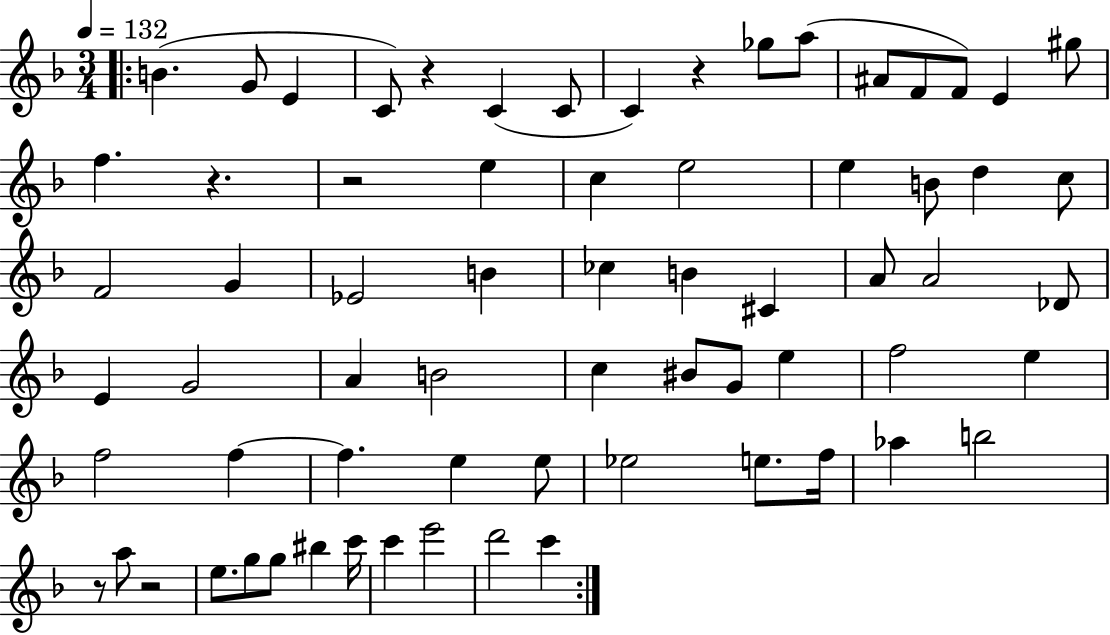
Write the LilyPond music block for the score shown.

{
  \clef treble
  \numericTimeSignature
  \time 3/4
  \key f \major
  \tempo 4 = 132
  \repeat volta 2 { \bar ".|:" b'4.( g'8 e'4 | c'8) r4 c'4( c'8 | c'4) r4 ges''8 a''8( | ais'8 f'8 f'8) e'4 gis''8 | \break f''4. r4. | r2 e''4 | c''4 e''2 | e''4 b'8 d''4 c''8 | \break f'2 g'4 | ees'2 b'4 | ces''4 b'4 cis'4 | a'8 a'2 des'8 | \break e'4 g'2 | a'4 b'2 | c''4 bis'8 g'8 e''4 | f''2 e''4 | \break f''2 f''4~ | f''4. e''4 e''8 | ees''2 e''8. f''16 | aes''4 b''2 | \break r8 a''8 r2 | e''8. g''8 g''8 bis''4 c'''16 | c'''4 e'''2 | d'''2 c'''4 | \break }
}